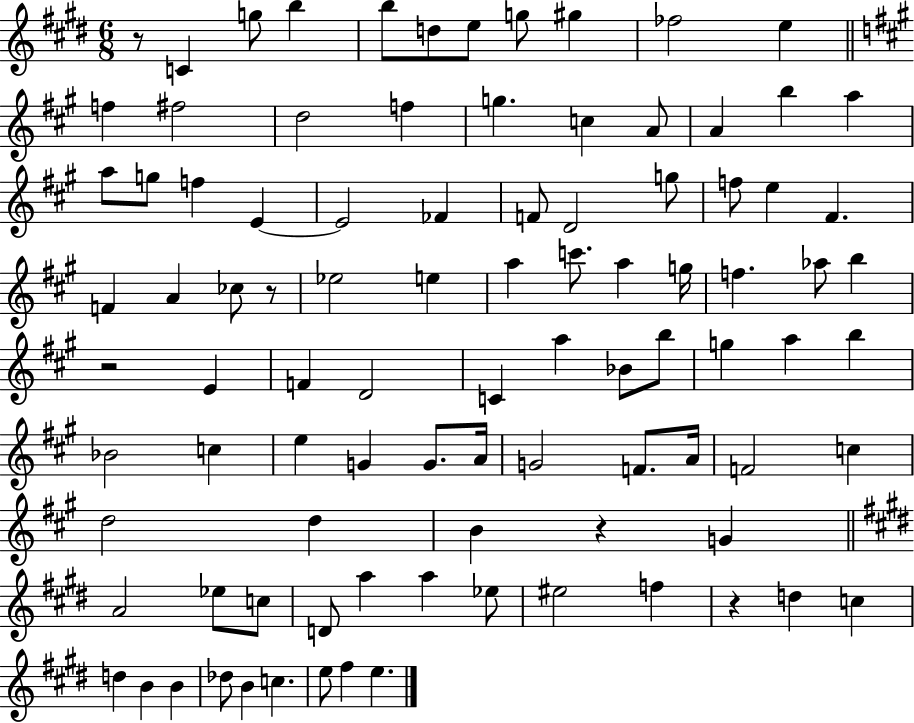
R/e C4/q G5/e B5/q B5/e D5/e E5/e G5/e G#5/q Fb5/h E5/q F5/q F#5/h D5/h F5/q G5/q. C5/q A4/e A4/q B5/q A5/q A5/e G5/e F5/q E4/q E4/h Fb4/q F4/e D4/h G5/e F5/e E5/q F#4/q. F4/q A4/q Cb5/e R/e Eb5/h E5/q A5/q C6/e. A5/q G5/s F5/q. Ab5/e B5/q R/h E4/q F4/q D4/h C4/q A5/q Bb4/e B5/e G5/q A5/q B5/q Bb4/h C5/q E5/q G4/q G4/e. A4/s G4/h F4/e. A4/s F4/h C5/q D5/h D5/q B4/q R/q G4/q A4/h Eb5/e C5/e D4/e A5/q A5/q Eb5/e E#5/h F5/q R/q D5/q C5/q D5/q B4/q B4/q Db5/e B4/q C5/q. E5/e F#5/q E5/q.